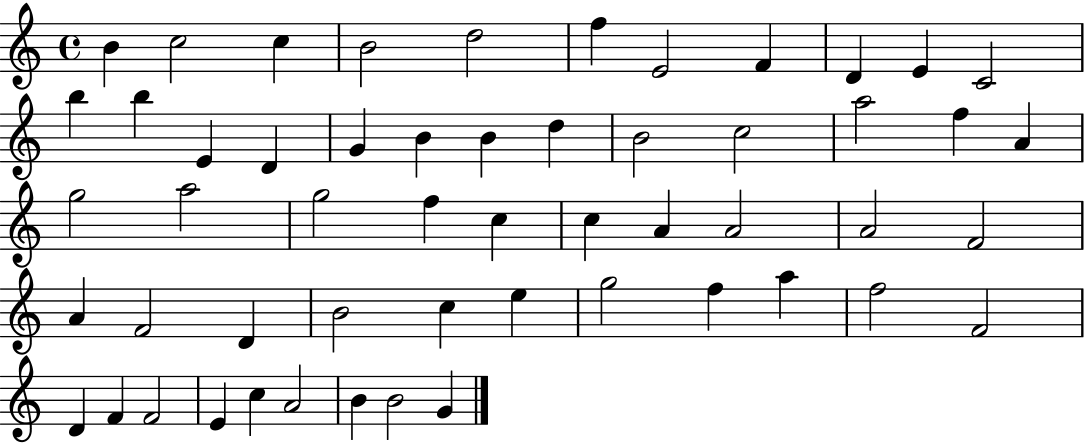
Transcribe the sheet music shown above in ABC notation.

X:1
T:
M:C
L:1/8
K:C
B2 c4 c2 | B4 d4 | f2 E4 F2 | D2 E2 C4 |
b2 b2 E2 D2 | G2 B2 B2 d2 | B4 c4 | a4 f2 A2 |
g4 a4 | g4 f2 c2 | c2 A2 A4 | A4 F4 |
A2 F4 D2 | B4 c2 e2 | g4 f2 a2 | f4 F4 |
D2 F2 F4 | E2 c2 A4 | B2 B4 G2 |]